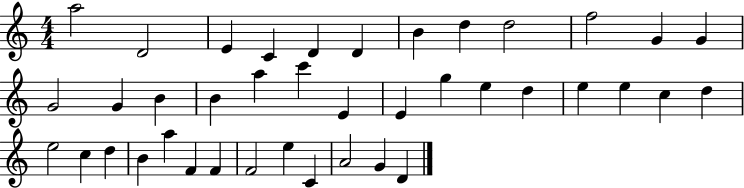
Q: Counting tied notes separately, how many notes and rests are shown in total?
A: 40